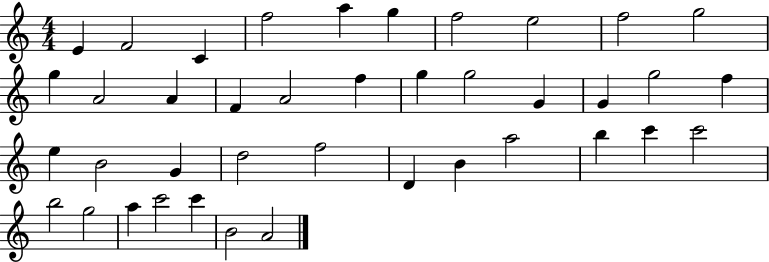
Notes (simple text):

E4/q F4/h C4/q F5/h A5/q G5/q F5/h E5/h F5/h G5/h G5/q A4/h A4/q F4/q A4/h F5/q G5/q G5/h G4/q G4/q G5/h F5/q E5/q B4/h G4/q D5/h F5/h D4/q B4/q A5/h B5/q C6/q C6/h B5/h G5/h A5/q C6/h C6/q B4/h A4/h